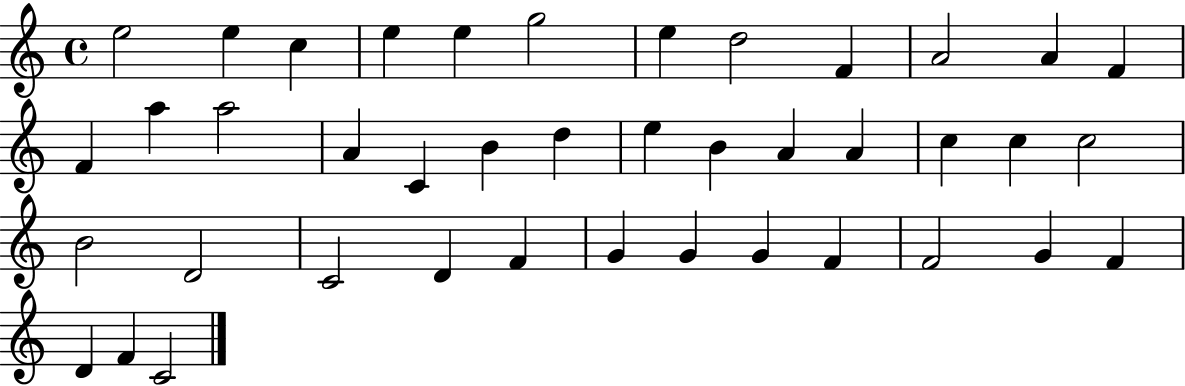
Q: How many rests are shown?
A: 0